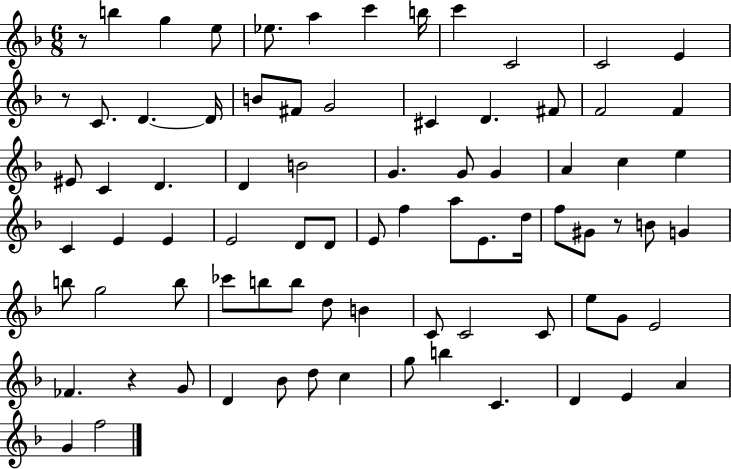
R/e B5/q G5/q E5/e Eb5/e. A5/q C6/q B5/s C6/q C4/h C4/h E4/q R/e C4/e. D4/q. D4/s B4/e F#4/e G4/h C#4/q D4/q. F#4/e F4/h F4/q E#4/e C4/q D4/q. D4/q B4/h G4/q. G4/e G4/q A4/q C5/q E5/q C4/q E4/q E4/q E4/h D4/e D4/e E4/e F5/q A5/e E4/e. D5/s F5/e G#4/e R/e B4/e G4/q B5/e G5/h B5/e Cb6/e B5/e B5/e D5/e B4/q C4/e C4/h C4/e E5/e G4/e E4/h Fb4/q. R/q G4/e D4/q Bb4/e D5/e C5/q G5/e B5/q C4/q. D4/q E4/q A4/q G4/q F5/h